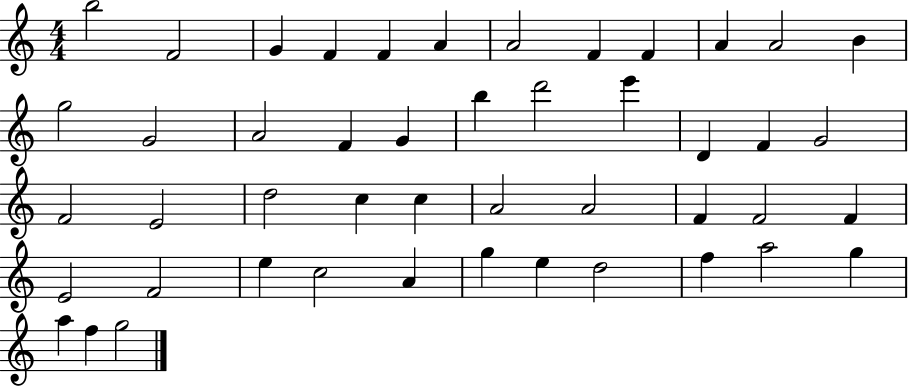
{
  \clef treble
  \numericTimeSignature
  \time 4/4
  \key c \major
  b''2 f'2 | g'4 f'4 f'4 a'4 | a'2 f'4 f'4 | a'4 a'2 b'4 | \break g''2 g'2 | a'2 f'4 g'4 | b''4 d'''2 e'''4 | d'4 f'4 g'2 | \break f'2 e'2 | d''2 c''4 c''4 | a'2 a'2 | f'4 f'2 f'4 | \break e'2 f'2 | e''4 c''2 a'4 | g''4 e''4 d''2 | f''4 a''2 g''4 | \break a''4 f''4 g''2 | \bar "|."
}